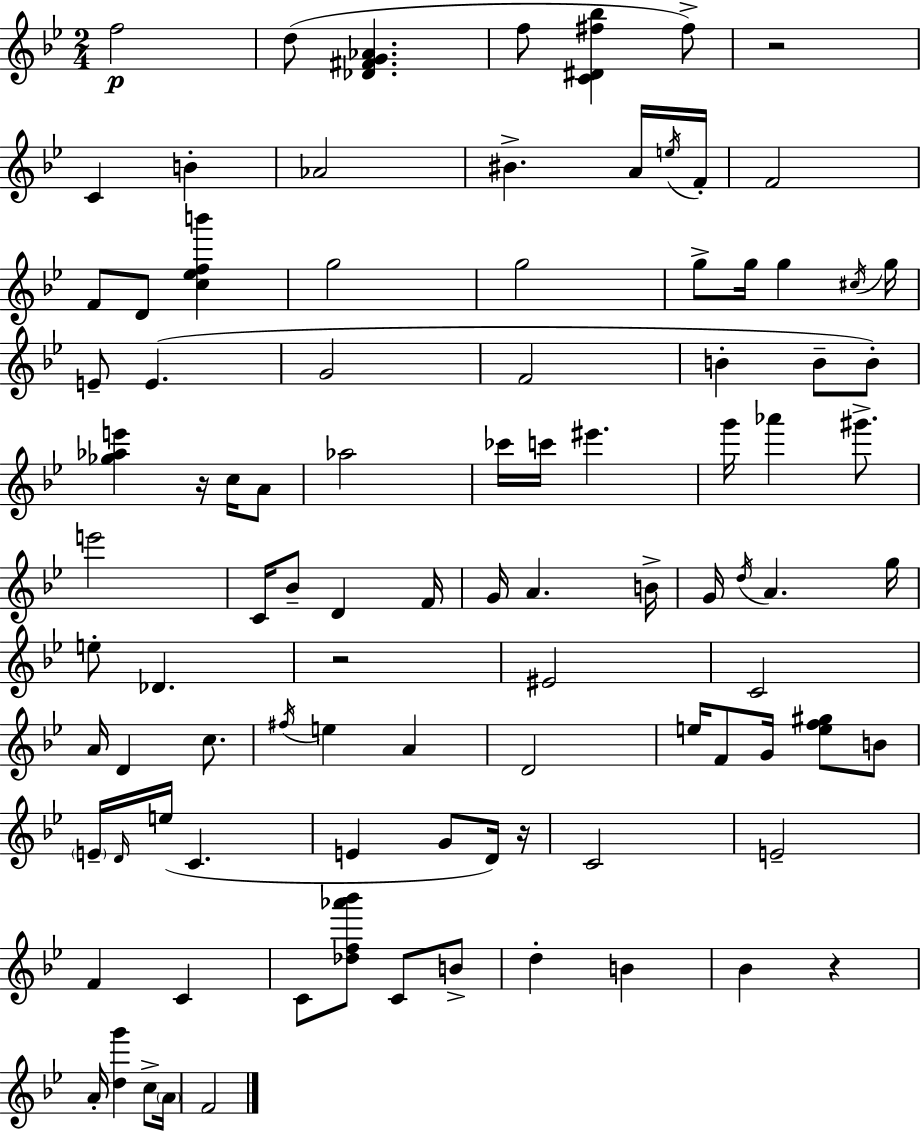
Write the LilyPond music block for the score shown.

{
  \clef treble
  \numericTimeSignature
  \time 2/4
  \key bes \major
  f''2\p | d''8( <des' fis' g' aes'>4. | f''8 <c' dis' fis'' bes''>4 fis''8->) | r2 | \break c'4 b'4-. | aes'2 | bis'4.-> a'16 \acciaccatura { e''16 } f'16-. | f'2 | \break f'8 d'8 <c'' ees'' f'' b'''>4 | g''2 | g''2 | g''8-> g''16 g''4 \acciaccatura { cis''16 } g''16 | \break e'8-- e'4.( | g'2 | f'2 | b'4-. b'8-- b'8-.) | \break <ges'' aes'' e'''>4 r16 c''16 a'8 | aes''2 | ces'''16 c'''16 eis'''4. | g'''16 aes'''4 gis'''8.-> | \break e'''2 | c'16 bes'8-- d'4 f'16 | g'16 a'4. b'16-> | g'16 \acciaccatura { d''16 } a'4. g''16 | \break e''8-. des'4. | r2 | eis'2 | c'2 | \break a'16 d'4 c''8. | \acciaccatura { fis''16 } e''4 a'4 | d'2 | e''16 f'8 g'16 <e'' f'' gis''>8 b'8 | \break \parenthesize e'16-- \grace { d'16 } e''16( c'4. | e'4 g'8 d'16) r16 | c'2 | e'2-- | \break f'4 c'4 | c'8 <des'' f'' aes''' bes'''>8 c'8 b'8-> | d''4-. b'4 | bes'4 r4 | \break a'16-. <d'' g'''>4 c''8-> \parenthesize a'16 | f'2 | \bar "|."
}